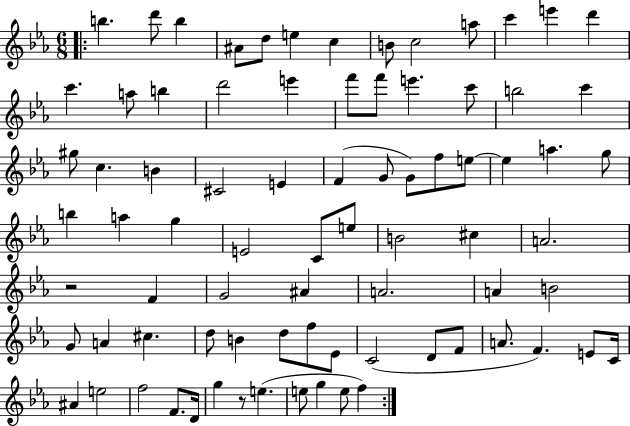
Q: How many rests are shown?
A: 2